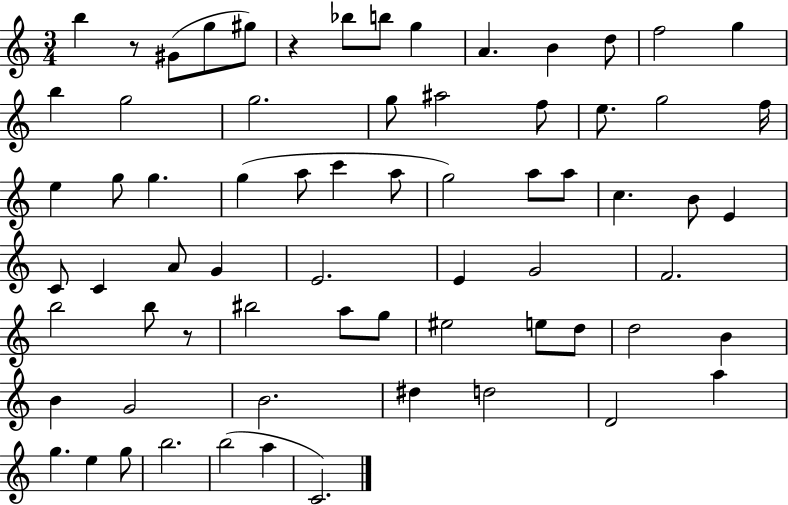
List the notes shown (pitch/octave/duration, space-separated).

B5/q R/e G#4/e G5/e G#5/e R/q Bb5/e B5/e G5/q A4/q. B4/q D5/e F5/h G5/q B5/q G5/h G5/h. G5/e A#5/h F5/e E5/e. G5/h F5/s E5/q G5/e G5/q. G5/q A5/e C6/q A5/e G5/h A5/e A5/e C5/q. B4/e E4/q C4/e C4/q A4/e G4/q E4/h. E4/q G4/h F4/h. B5/h B5/e R/e B#5/h A5/e G5/e E#5/h E5/e D5/e D5/h B4/q B4/q G4/h B4/h. D#5/q D5/h D4/h A5/q G5/q. E5/q G5/e B5/h. B5/h A5/q C4/h.